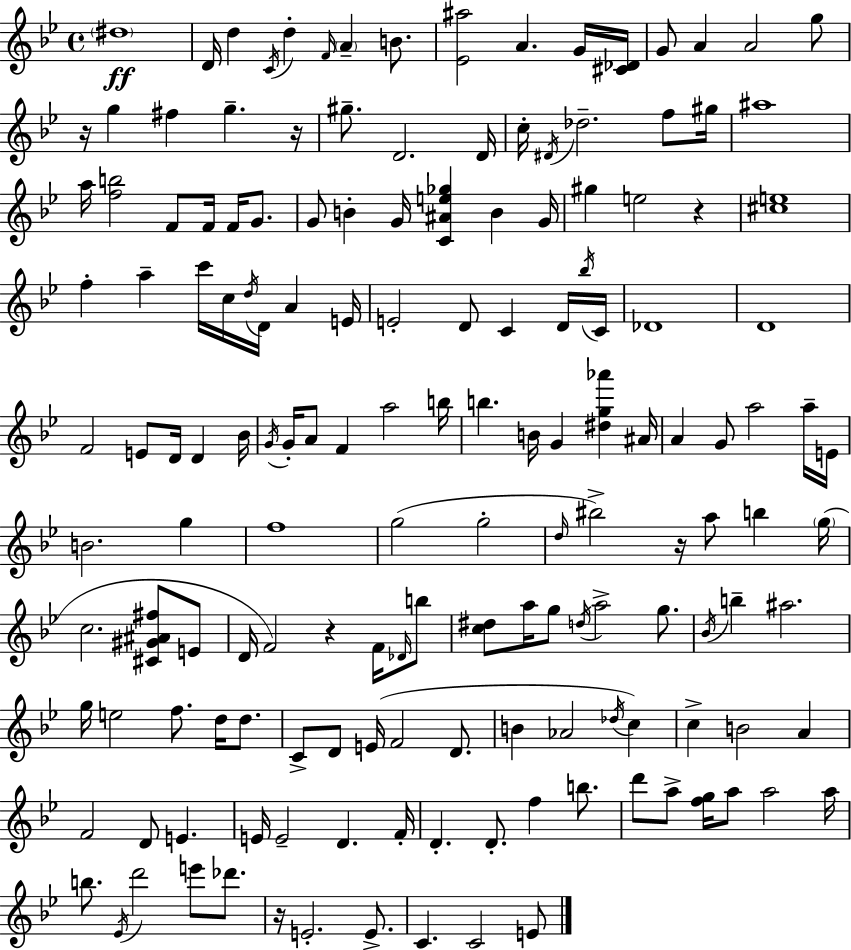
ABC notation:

X:1
T:
M:C
L:1/8
K:Gm
!ff!^d8 | D/2 d2 {/C/2} .d2 {F/2} !tenuto!A2 =B3/2 | [E^a]4 =A3 G/2 [^C_D]/2 | G A2 A4 g |
z/2 g2 ^f2 !tenuto!g3 z/2 | !tenuto!^g3/2 D6 D/2 | .c/2 {/^D/2} !tenuto!_d6 f ^g/2 | ^a8 |
a/2 [f=b]4 F F/2 F/2 G3/2 | G .=B2 G/2 [C^A=e_g]2 =B2 =G/2 | ^g2 =e4 z2 | [^c=e]8 |
.f2 !tenuto!a2 c'/2 c/2 {/d/2} D/2 A2 =E/2 | .=E4 D C2 D/2 {/b/2} C/2 | _D8 | D8 |
F4 =E D/2 D2 B/2 | {/G/2} .G/2 A F2 a4 =b/2 | =b3 =B/2 G2 [^dg_a']2 ^A/2 | A2 G a4 !tenuto!a/2 =E/2 |
=B6 g2 | f8 | (g4 .g4 | {d/2} !accent!^b4) z/2 a =b2 (g/2 |
c6 [^C^G^A^f] =E | D/2 F4) z2 F/2 {_D/2} =b | [c^d] a/2 g {/=d/2} !accent!a4 g3/2 | {/B/2} !tenuto!=b2 ^a6 |
g/2 =e4 f3/2 d/2 d3/2 | !accent!C D (=E/2 F4 D3/2 | =B2 _A4 {/_d/2} c2) | !accent!c2 =B4 A2 |
F4 D =E3 | =E/2 !tenuto!=E4 D3 .F/2 | .D3 .D3/2 f2 =b3/2 | d' !accent!a [fg]/2 a a4 a/2 |
=b3/2 {/E/2} d'4 =e' _d'3/2 | z/2 .=E6 !accent!=E3/2 | C3 C4 =E |]